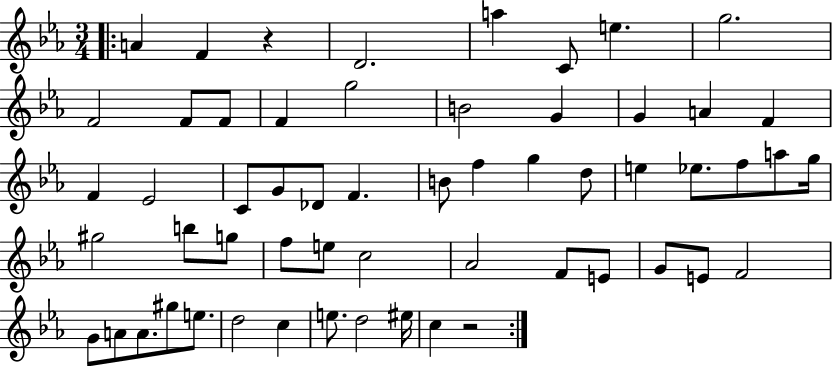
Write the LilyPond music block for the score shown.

{
  \clef treble
  \numericTimeSignature
  \time 3/4
  \key ees \major
  \repeat volta 2 { \bar ".|:" a'4 f'4 r4 | d'2. | a''4 c'8 e''4. | g''2. | \break f'2 f'8 f'8 | f'4 g''2 | b'2 g'4 | g'4 a'4 f'4 | \break f'4 ees'2 | c'8 g'8 des'8 f'4. | b'8 f''4 g''4 d''8 | e''4 ees''8. f''8 a''8 g''16 | \break gis''2 b''8 g''8 | f''8 e''8 c''2 | aes'2 f'8 e'8 | g'8 e'8 f'2 | \break g'8 a'8 a'8. gis''8 e''8. | d''2 c''4 | e''8. d''2 eis''16 | c''4 r2 | \break }
}